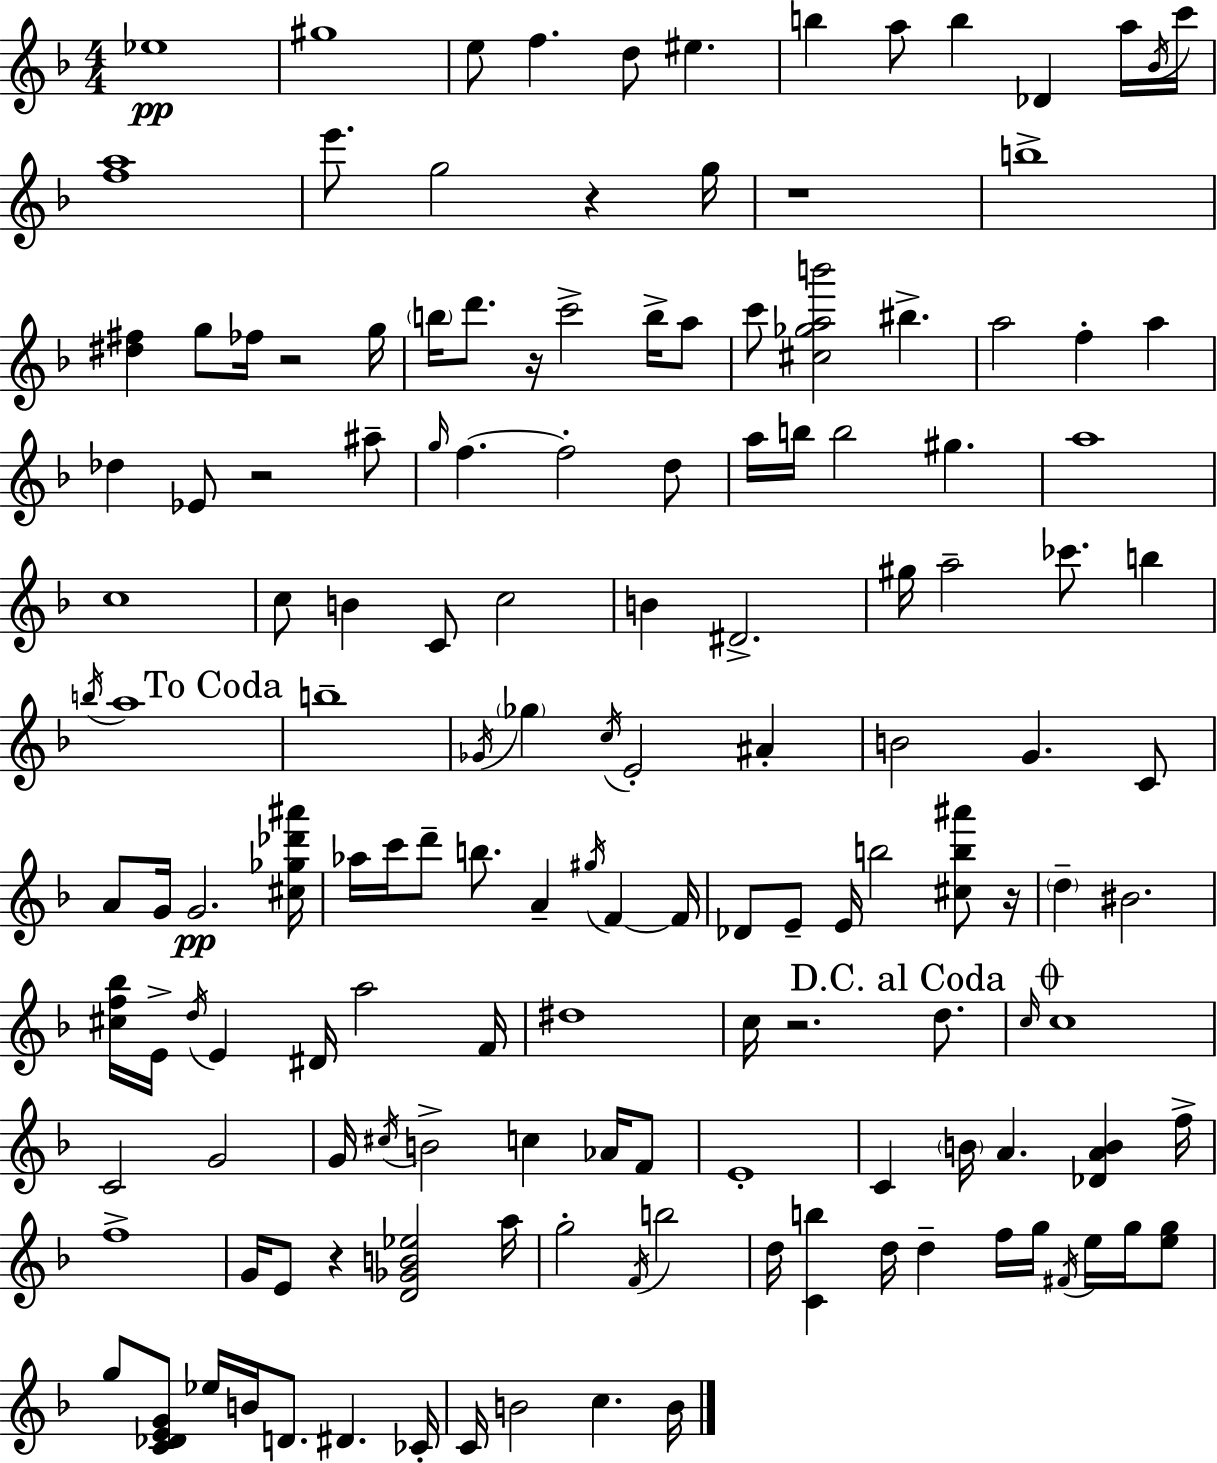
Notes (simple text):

Eb5/w G#5/w E5/e F5/q. D5/e E#5/q. B5/q A5/e B5/q Db4/q A5/s {Bb4/s} C6/s [F5,A5]/w E6/e. G5/h R/q G5/s R/w B5/w [D#5,F#5]/q G5/e Fb5/s R/h G5/s B5/s D6/e. R/s C6/h B5/s A5/e C6/e [C#5,Gb5,A5,B6]/h B#5/q. A5/h F5/q A5/q Db5/q Eb4/e R/h A#5/e {G5/s} F5/q. F5/h D5/e A5/s B5/s B5/h G#5/q. A5/w C5/w C5/e B4/q C4/e C5/h B4/q D#4/h. G#5/s A5/h Cb6/e. B5/q {B5/s} A5/w B5/w {Gb4/s} Gb5/q {C5/s} E4/h A#4/q B4/h G4/q. C4/e A4/e G4/s G4/h. [C#5,Gb5,Db6,A#6]/s Ab5/s C6/s D6/e B5/e. A4/q {G#5/s} F4/q F4/s Db4/e E4/e E4/s B5/h [C#5,B5,A#6]/e R/s D5/q B#4/h. [C#5,F5,Bb5]/s E4/s {D5/s} E4/q D#4/s A5/h F4/s D#5/w C5/s R/h. D5/e. {C5/s} C5/w C4/h G4/h G4/s {C#5/s} B4/h C5/q Ab4/s F4/e E4/w C4/q B4/s A4/q. [Db4,A4,B4]/q F5/s F5/w G4/s E4/e R/q [D4,Gb4,B4,Eb5]/h A5/s G5/h {F4/s} B5/h D5/s [C4,B5]/q D5/s D5/q F5/s G5/s {F#4/s} E5/s G5/s [E5,G5]/e G5/e [C4,Db4,E4,G4]/e Eb5/s B4/s D4/e. D#4/q. Cb4/s C4/s B4/h C5/q. B4/s